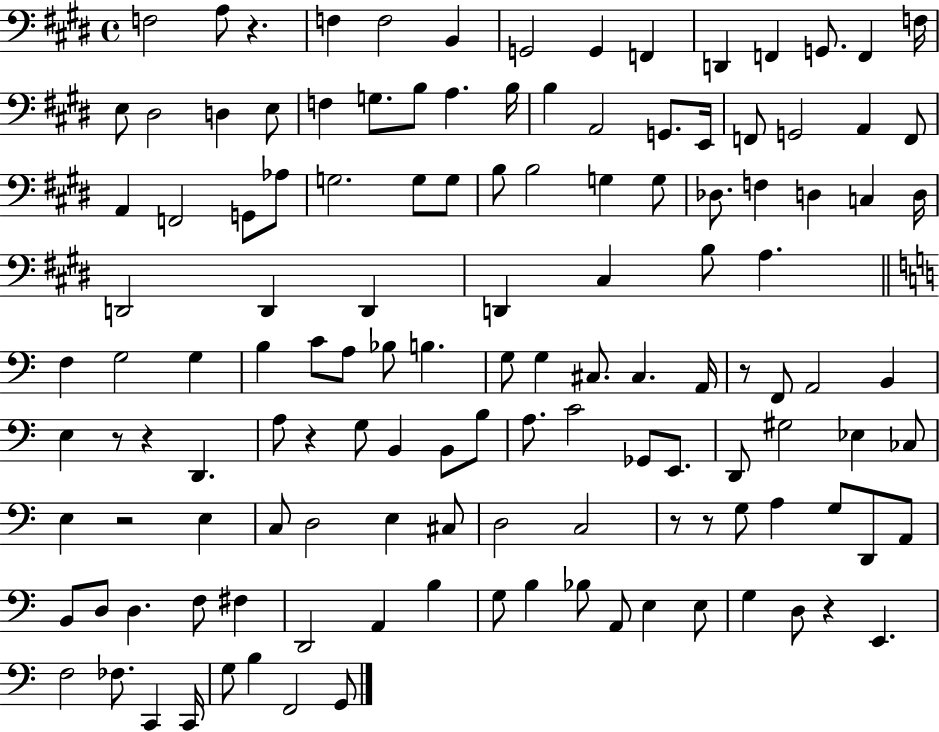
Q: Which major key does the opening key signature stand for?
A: E major